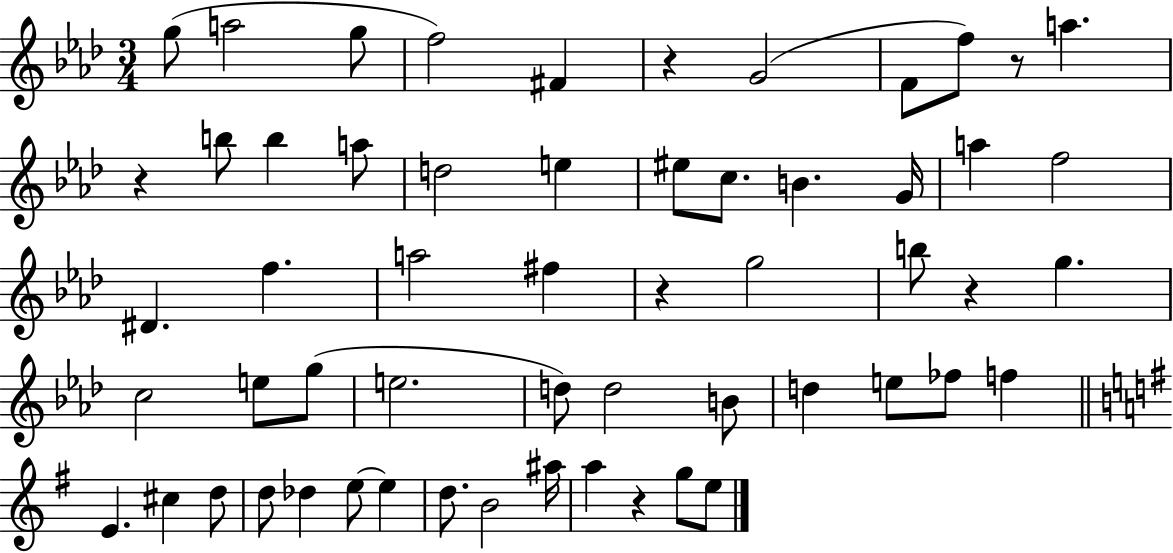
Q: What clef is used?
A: treble